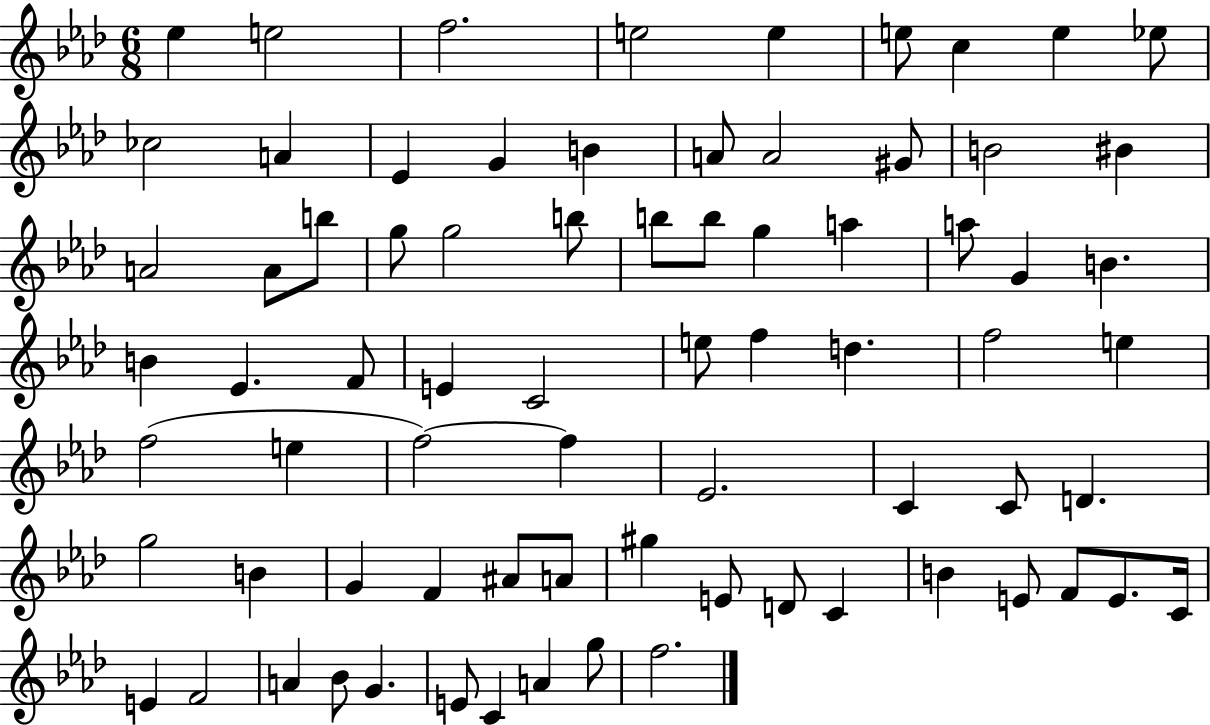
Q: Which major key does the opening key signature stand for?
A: Ab major